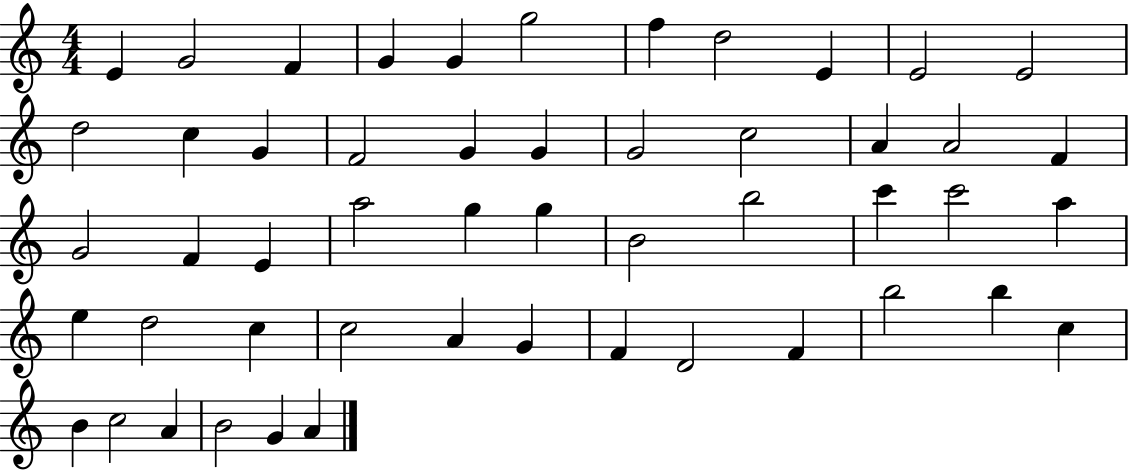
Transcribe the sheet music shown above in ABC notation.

X:1
T:
M:4/4
L:1/8
K:C
E2 G4 F2 | G2 G2 g4 | f2 d4 E2 | E4 E4 |
d4 c2 G2 | F4 G2 G2 | G4 c4 | A2 A4 F2 |
G4 F2 E2 | a4 g2 g2 | B4 b4 | c'2 c'4 a2 |
e2 d4 c2 | c4 A2 G2 | F2 D4 F2 | b4 b2 c2 |
B2 c4 A2 | B4 G2 A2 |]